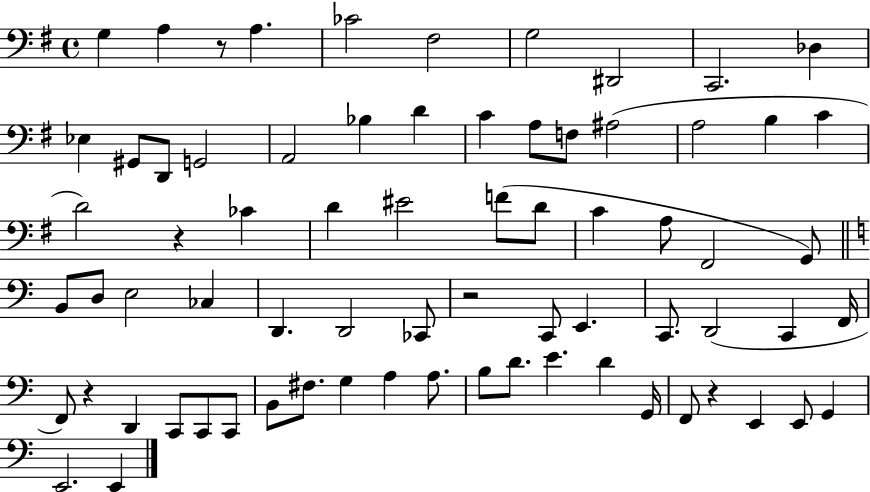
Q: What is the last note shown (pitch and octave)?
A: E2